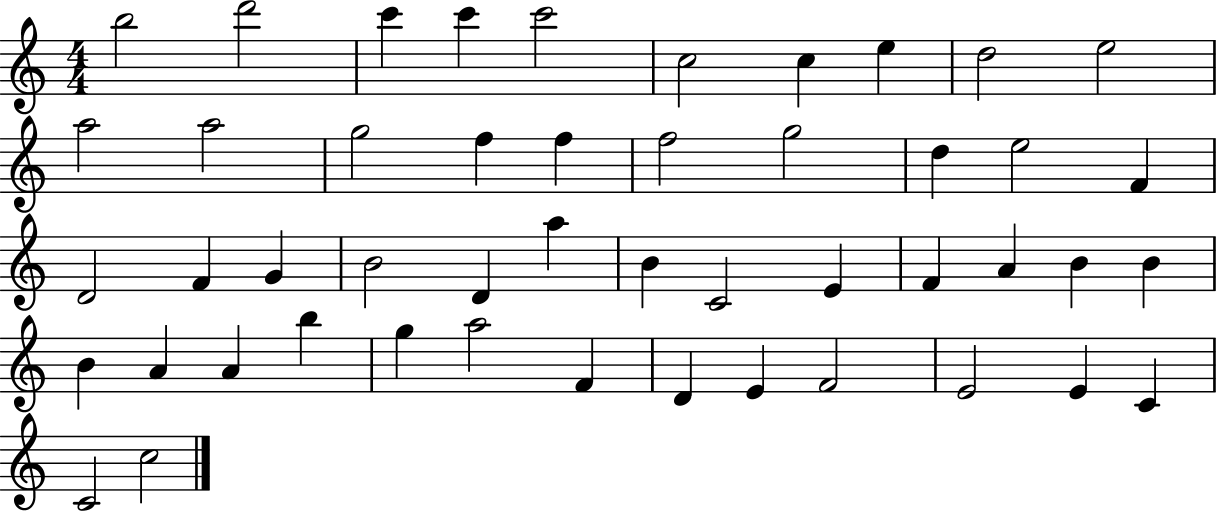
{
  \clef treble
  \numericTimeSignature
  \time 4/4
  \key c \major
  b''2 d'''2 | c'''4 c'''4 c'''2 | c''2 c''4 e''4 | d''2 e''2 | \break a''2 a''2 | g''2 f''4 f''4 | f''2 g''2 | d''4 e''2 f'4 | \break d'2 f'4 g'4 | b'2 d'4 a''4 | b'4 c'2 e'4 | f'4 a'4 b'4 b'4 | \break b'4 a'4 a'4 b''4 | g''4 a''2 f'4 | d'4 e'4 f'2 | e'2 e'4 c'4 | \break c'2 c''2 | \bar "|."
}